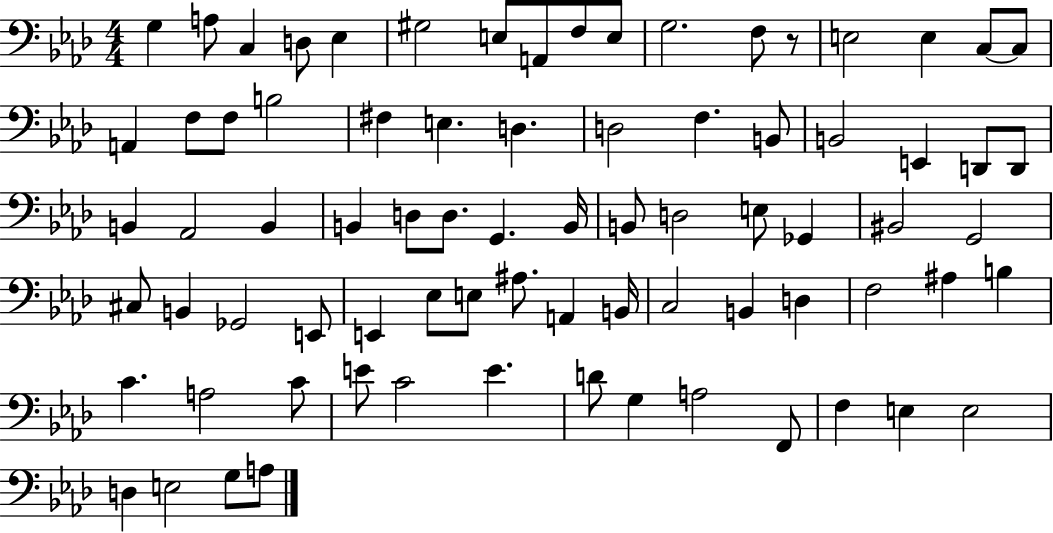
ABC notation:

X:1
T:
M:4/4
L:1/8
K:Ab clef=bass
G,2 =A, C,2 =D, E,2 | ^G,4 =E, =A,, F, =E, | G,6 F, z | =E,4 =E,2 C,- C, |
=A,,2 F, F, =B,4 | ^F,2 =E,3 =D,3 | =D,4 F,3 =B,, | =B,,4 =E,,2 =D,, =D,, |
=B,,2 A,,4 =B,,2 | =B,,2 =D, =D,3/2 G,,3 =B,,/2 | =B,, =D,4 =E, _G,,2 | ^B,,4 G,,4 |
^C, =B,,2 _G,,4 =E,, | =E,,2 _E, =E, ^A,3/2 =A,,2 =B,,/2 | C,4 =B,,2 =D,2 | F,4 ^A,2 =B,2 |
C3 =A,4 C | =E C4 =E3 | =D G,2 =A,4 F,, | F,2 =E,2 =E,4 |
=D,2 =E,4 G, =A, |]